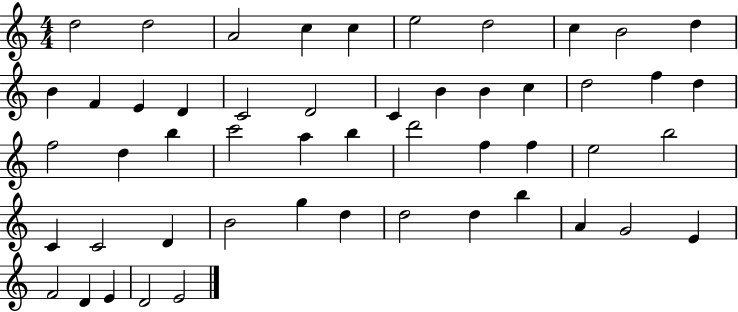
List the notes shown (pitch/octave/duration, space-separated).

D5/h D5/h A4/h C5/q C5/q E5/h D5/h C5/q B4/h D5/q B4/q F4/q E4/q D4/q C4/h D4/h C4/q B4/q B4/q C5/q D5/h F5/q D5/q F5/h D5/q B5/q C6/h A5/q B5/q D6/h F5/q F5/q E5/h B5/h C4/q C4/h D4/q B4/h G5/q D5/q D5/h D5/q B5/q A4/q G4/h E4/q F4/h D4/q E4/q D4/h E4/h